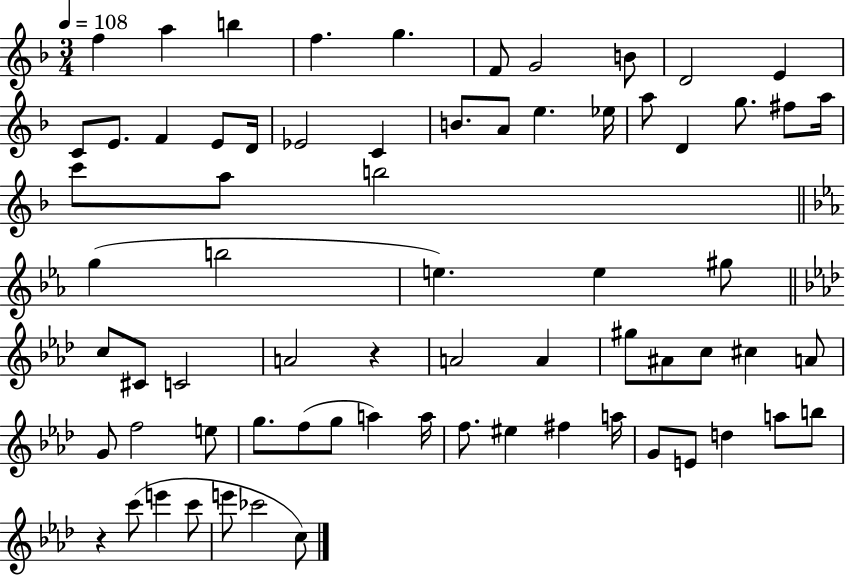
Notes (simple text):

F5/q A5/q B5/q F5/q. G5/q. F4/e G4/h B4/e D4/h E4/q C4/e E4/e. F4/q E4/e D4/s Eb4/h C4/q B4/e. A4/e E5/q. Eb5/s A5/e D4/q G5/e. F#5/e A5/s C6/e A5/e B5/h G5/q B5/h E5/q. E5/q G#5/e C5/e C#4/e C4/h A4/h R/q A4/h A4/q G#5/e A#4/e C5/e C#5/q A4/e G4/e F5/h E5/e G5/e. F5/e G5/e A5/q A5/s F5/e. E#5/q F#5/q A5/s G4/e E4/e D5/q A5/e B5/e R/q C6/e E6/q C6/e E6/e Cb6/h C5/e